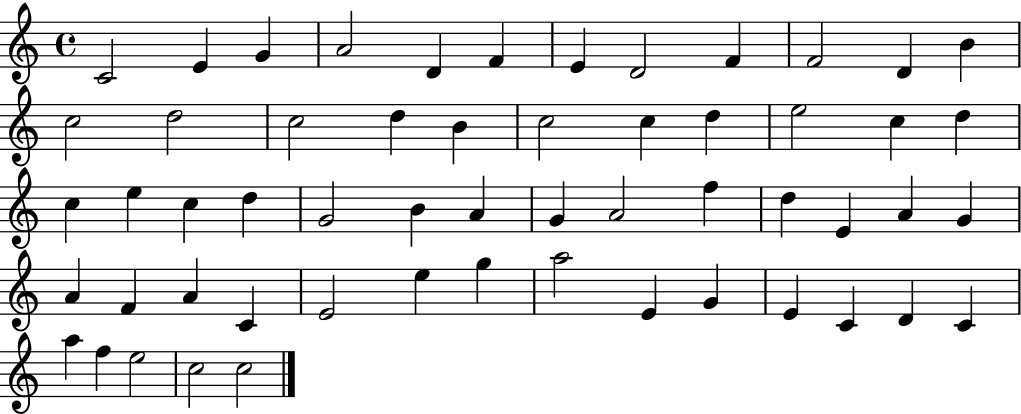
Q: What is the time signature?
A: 4/4